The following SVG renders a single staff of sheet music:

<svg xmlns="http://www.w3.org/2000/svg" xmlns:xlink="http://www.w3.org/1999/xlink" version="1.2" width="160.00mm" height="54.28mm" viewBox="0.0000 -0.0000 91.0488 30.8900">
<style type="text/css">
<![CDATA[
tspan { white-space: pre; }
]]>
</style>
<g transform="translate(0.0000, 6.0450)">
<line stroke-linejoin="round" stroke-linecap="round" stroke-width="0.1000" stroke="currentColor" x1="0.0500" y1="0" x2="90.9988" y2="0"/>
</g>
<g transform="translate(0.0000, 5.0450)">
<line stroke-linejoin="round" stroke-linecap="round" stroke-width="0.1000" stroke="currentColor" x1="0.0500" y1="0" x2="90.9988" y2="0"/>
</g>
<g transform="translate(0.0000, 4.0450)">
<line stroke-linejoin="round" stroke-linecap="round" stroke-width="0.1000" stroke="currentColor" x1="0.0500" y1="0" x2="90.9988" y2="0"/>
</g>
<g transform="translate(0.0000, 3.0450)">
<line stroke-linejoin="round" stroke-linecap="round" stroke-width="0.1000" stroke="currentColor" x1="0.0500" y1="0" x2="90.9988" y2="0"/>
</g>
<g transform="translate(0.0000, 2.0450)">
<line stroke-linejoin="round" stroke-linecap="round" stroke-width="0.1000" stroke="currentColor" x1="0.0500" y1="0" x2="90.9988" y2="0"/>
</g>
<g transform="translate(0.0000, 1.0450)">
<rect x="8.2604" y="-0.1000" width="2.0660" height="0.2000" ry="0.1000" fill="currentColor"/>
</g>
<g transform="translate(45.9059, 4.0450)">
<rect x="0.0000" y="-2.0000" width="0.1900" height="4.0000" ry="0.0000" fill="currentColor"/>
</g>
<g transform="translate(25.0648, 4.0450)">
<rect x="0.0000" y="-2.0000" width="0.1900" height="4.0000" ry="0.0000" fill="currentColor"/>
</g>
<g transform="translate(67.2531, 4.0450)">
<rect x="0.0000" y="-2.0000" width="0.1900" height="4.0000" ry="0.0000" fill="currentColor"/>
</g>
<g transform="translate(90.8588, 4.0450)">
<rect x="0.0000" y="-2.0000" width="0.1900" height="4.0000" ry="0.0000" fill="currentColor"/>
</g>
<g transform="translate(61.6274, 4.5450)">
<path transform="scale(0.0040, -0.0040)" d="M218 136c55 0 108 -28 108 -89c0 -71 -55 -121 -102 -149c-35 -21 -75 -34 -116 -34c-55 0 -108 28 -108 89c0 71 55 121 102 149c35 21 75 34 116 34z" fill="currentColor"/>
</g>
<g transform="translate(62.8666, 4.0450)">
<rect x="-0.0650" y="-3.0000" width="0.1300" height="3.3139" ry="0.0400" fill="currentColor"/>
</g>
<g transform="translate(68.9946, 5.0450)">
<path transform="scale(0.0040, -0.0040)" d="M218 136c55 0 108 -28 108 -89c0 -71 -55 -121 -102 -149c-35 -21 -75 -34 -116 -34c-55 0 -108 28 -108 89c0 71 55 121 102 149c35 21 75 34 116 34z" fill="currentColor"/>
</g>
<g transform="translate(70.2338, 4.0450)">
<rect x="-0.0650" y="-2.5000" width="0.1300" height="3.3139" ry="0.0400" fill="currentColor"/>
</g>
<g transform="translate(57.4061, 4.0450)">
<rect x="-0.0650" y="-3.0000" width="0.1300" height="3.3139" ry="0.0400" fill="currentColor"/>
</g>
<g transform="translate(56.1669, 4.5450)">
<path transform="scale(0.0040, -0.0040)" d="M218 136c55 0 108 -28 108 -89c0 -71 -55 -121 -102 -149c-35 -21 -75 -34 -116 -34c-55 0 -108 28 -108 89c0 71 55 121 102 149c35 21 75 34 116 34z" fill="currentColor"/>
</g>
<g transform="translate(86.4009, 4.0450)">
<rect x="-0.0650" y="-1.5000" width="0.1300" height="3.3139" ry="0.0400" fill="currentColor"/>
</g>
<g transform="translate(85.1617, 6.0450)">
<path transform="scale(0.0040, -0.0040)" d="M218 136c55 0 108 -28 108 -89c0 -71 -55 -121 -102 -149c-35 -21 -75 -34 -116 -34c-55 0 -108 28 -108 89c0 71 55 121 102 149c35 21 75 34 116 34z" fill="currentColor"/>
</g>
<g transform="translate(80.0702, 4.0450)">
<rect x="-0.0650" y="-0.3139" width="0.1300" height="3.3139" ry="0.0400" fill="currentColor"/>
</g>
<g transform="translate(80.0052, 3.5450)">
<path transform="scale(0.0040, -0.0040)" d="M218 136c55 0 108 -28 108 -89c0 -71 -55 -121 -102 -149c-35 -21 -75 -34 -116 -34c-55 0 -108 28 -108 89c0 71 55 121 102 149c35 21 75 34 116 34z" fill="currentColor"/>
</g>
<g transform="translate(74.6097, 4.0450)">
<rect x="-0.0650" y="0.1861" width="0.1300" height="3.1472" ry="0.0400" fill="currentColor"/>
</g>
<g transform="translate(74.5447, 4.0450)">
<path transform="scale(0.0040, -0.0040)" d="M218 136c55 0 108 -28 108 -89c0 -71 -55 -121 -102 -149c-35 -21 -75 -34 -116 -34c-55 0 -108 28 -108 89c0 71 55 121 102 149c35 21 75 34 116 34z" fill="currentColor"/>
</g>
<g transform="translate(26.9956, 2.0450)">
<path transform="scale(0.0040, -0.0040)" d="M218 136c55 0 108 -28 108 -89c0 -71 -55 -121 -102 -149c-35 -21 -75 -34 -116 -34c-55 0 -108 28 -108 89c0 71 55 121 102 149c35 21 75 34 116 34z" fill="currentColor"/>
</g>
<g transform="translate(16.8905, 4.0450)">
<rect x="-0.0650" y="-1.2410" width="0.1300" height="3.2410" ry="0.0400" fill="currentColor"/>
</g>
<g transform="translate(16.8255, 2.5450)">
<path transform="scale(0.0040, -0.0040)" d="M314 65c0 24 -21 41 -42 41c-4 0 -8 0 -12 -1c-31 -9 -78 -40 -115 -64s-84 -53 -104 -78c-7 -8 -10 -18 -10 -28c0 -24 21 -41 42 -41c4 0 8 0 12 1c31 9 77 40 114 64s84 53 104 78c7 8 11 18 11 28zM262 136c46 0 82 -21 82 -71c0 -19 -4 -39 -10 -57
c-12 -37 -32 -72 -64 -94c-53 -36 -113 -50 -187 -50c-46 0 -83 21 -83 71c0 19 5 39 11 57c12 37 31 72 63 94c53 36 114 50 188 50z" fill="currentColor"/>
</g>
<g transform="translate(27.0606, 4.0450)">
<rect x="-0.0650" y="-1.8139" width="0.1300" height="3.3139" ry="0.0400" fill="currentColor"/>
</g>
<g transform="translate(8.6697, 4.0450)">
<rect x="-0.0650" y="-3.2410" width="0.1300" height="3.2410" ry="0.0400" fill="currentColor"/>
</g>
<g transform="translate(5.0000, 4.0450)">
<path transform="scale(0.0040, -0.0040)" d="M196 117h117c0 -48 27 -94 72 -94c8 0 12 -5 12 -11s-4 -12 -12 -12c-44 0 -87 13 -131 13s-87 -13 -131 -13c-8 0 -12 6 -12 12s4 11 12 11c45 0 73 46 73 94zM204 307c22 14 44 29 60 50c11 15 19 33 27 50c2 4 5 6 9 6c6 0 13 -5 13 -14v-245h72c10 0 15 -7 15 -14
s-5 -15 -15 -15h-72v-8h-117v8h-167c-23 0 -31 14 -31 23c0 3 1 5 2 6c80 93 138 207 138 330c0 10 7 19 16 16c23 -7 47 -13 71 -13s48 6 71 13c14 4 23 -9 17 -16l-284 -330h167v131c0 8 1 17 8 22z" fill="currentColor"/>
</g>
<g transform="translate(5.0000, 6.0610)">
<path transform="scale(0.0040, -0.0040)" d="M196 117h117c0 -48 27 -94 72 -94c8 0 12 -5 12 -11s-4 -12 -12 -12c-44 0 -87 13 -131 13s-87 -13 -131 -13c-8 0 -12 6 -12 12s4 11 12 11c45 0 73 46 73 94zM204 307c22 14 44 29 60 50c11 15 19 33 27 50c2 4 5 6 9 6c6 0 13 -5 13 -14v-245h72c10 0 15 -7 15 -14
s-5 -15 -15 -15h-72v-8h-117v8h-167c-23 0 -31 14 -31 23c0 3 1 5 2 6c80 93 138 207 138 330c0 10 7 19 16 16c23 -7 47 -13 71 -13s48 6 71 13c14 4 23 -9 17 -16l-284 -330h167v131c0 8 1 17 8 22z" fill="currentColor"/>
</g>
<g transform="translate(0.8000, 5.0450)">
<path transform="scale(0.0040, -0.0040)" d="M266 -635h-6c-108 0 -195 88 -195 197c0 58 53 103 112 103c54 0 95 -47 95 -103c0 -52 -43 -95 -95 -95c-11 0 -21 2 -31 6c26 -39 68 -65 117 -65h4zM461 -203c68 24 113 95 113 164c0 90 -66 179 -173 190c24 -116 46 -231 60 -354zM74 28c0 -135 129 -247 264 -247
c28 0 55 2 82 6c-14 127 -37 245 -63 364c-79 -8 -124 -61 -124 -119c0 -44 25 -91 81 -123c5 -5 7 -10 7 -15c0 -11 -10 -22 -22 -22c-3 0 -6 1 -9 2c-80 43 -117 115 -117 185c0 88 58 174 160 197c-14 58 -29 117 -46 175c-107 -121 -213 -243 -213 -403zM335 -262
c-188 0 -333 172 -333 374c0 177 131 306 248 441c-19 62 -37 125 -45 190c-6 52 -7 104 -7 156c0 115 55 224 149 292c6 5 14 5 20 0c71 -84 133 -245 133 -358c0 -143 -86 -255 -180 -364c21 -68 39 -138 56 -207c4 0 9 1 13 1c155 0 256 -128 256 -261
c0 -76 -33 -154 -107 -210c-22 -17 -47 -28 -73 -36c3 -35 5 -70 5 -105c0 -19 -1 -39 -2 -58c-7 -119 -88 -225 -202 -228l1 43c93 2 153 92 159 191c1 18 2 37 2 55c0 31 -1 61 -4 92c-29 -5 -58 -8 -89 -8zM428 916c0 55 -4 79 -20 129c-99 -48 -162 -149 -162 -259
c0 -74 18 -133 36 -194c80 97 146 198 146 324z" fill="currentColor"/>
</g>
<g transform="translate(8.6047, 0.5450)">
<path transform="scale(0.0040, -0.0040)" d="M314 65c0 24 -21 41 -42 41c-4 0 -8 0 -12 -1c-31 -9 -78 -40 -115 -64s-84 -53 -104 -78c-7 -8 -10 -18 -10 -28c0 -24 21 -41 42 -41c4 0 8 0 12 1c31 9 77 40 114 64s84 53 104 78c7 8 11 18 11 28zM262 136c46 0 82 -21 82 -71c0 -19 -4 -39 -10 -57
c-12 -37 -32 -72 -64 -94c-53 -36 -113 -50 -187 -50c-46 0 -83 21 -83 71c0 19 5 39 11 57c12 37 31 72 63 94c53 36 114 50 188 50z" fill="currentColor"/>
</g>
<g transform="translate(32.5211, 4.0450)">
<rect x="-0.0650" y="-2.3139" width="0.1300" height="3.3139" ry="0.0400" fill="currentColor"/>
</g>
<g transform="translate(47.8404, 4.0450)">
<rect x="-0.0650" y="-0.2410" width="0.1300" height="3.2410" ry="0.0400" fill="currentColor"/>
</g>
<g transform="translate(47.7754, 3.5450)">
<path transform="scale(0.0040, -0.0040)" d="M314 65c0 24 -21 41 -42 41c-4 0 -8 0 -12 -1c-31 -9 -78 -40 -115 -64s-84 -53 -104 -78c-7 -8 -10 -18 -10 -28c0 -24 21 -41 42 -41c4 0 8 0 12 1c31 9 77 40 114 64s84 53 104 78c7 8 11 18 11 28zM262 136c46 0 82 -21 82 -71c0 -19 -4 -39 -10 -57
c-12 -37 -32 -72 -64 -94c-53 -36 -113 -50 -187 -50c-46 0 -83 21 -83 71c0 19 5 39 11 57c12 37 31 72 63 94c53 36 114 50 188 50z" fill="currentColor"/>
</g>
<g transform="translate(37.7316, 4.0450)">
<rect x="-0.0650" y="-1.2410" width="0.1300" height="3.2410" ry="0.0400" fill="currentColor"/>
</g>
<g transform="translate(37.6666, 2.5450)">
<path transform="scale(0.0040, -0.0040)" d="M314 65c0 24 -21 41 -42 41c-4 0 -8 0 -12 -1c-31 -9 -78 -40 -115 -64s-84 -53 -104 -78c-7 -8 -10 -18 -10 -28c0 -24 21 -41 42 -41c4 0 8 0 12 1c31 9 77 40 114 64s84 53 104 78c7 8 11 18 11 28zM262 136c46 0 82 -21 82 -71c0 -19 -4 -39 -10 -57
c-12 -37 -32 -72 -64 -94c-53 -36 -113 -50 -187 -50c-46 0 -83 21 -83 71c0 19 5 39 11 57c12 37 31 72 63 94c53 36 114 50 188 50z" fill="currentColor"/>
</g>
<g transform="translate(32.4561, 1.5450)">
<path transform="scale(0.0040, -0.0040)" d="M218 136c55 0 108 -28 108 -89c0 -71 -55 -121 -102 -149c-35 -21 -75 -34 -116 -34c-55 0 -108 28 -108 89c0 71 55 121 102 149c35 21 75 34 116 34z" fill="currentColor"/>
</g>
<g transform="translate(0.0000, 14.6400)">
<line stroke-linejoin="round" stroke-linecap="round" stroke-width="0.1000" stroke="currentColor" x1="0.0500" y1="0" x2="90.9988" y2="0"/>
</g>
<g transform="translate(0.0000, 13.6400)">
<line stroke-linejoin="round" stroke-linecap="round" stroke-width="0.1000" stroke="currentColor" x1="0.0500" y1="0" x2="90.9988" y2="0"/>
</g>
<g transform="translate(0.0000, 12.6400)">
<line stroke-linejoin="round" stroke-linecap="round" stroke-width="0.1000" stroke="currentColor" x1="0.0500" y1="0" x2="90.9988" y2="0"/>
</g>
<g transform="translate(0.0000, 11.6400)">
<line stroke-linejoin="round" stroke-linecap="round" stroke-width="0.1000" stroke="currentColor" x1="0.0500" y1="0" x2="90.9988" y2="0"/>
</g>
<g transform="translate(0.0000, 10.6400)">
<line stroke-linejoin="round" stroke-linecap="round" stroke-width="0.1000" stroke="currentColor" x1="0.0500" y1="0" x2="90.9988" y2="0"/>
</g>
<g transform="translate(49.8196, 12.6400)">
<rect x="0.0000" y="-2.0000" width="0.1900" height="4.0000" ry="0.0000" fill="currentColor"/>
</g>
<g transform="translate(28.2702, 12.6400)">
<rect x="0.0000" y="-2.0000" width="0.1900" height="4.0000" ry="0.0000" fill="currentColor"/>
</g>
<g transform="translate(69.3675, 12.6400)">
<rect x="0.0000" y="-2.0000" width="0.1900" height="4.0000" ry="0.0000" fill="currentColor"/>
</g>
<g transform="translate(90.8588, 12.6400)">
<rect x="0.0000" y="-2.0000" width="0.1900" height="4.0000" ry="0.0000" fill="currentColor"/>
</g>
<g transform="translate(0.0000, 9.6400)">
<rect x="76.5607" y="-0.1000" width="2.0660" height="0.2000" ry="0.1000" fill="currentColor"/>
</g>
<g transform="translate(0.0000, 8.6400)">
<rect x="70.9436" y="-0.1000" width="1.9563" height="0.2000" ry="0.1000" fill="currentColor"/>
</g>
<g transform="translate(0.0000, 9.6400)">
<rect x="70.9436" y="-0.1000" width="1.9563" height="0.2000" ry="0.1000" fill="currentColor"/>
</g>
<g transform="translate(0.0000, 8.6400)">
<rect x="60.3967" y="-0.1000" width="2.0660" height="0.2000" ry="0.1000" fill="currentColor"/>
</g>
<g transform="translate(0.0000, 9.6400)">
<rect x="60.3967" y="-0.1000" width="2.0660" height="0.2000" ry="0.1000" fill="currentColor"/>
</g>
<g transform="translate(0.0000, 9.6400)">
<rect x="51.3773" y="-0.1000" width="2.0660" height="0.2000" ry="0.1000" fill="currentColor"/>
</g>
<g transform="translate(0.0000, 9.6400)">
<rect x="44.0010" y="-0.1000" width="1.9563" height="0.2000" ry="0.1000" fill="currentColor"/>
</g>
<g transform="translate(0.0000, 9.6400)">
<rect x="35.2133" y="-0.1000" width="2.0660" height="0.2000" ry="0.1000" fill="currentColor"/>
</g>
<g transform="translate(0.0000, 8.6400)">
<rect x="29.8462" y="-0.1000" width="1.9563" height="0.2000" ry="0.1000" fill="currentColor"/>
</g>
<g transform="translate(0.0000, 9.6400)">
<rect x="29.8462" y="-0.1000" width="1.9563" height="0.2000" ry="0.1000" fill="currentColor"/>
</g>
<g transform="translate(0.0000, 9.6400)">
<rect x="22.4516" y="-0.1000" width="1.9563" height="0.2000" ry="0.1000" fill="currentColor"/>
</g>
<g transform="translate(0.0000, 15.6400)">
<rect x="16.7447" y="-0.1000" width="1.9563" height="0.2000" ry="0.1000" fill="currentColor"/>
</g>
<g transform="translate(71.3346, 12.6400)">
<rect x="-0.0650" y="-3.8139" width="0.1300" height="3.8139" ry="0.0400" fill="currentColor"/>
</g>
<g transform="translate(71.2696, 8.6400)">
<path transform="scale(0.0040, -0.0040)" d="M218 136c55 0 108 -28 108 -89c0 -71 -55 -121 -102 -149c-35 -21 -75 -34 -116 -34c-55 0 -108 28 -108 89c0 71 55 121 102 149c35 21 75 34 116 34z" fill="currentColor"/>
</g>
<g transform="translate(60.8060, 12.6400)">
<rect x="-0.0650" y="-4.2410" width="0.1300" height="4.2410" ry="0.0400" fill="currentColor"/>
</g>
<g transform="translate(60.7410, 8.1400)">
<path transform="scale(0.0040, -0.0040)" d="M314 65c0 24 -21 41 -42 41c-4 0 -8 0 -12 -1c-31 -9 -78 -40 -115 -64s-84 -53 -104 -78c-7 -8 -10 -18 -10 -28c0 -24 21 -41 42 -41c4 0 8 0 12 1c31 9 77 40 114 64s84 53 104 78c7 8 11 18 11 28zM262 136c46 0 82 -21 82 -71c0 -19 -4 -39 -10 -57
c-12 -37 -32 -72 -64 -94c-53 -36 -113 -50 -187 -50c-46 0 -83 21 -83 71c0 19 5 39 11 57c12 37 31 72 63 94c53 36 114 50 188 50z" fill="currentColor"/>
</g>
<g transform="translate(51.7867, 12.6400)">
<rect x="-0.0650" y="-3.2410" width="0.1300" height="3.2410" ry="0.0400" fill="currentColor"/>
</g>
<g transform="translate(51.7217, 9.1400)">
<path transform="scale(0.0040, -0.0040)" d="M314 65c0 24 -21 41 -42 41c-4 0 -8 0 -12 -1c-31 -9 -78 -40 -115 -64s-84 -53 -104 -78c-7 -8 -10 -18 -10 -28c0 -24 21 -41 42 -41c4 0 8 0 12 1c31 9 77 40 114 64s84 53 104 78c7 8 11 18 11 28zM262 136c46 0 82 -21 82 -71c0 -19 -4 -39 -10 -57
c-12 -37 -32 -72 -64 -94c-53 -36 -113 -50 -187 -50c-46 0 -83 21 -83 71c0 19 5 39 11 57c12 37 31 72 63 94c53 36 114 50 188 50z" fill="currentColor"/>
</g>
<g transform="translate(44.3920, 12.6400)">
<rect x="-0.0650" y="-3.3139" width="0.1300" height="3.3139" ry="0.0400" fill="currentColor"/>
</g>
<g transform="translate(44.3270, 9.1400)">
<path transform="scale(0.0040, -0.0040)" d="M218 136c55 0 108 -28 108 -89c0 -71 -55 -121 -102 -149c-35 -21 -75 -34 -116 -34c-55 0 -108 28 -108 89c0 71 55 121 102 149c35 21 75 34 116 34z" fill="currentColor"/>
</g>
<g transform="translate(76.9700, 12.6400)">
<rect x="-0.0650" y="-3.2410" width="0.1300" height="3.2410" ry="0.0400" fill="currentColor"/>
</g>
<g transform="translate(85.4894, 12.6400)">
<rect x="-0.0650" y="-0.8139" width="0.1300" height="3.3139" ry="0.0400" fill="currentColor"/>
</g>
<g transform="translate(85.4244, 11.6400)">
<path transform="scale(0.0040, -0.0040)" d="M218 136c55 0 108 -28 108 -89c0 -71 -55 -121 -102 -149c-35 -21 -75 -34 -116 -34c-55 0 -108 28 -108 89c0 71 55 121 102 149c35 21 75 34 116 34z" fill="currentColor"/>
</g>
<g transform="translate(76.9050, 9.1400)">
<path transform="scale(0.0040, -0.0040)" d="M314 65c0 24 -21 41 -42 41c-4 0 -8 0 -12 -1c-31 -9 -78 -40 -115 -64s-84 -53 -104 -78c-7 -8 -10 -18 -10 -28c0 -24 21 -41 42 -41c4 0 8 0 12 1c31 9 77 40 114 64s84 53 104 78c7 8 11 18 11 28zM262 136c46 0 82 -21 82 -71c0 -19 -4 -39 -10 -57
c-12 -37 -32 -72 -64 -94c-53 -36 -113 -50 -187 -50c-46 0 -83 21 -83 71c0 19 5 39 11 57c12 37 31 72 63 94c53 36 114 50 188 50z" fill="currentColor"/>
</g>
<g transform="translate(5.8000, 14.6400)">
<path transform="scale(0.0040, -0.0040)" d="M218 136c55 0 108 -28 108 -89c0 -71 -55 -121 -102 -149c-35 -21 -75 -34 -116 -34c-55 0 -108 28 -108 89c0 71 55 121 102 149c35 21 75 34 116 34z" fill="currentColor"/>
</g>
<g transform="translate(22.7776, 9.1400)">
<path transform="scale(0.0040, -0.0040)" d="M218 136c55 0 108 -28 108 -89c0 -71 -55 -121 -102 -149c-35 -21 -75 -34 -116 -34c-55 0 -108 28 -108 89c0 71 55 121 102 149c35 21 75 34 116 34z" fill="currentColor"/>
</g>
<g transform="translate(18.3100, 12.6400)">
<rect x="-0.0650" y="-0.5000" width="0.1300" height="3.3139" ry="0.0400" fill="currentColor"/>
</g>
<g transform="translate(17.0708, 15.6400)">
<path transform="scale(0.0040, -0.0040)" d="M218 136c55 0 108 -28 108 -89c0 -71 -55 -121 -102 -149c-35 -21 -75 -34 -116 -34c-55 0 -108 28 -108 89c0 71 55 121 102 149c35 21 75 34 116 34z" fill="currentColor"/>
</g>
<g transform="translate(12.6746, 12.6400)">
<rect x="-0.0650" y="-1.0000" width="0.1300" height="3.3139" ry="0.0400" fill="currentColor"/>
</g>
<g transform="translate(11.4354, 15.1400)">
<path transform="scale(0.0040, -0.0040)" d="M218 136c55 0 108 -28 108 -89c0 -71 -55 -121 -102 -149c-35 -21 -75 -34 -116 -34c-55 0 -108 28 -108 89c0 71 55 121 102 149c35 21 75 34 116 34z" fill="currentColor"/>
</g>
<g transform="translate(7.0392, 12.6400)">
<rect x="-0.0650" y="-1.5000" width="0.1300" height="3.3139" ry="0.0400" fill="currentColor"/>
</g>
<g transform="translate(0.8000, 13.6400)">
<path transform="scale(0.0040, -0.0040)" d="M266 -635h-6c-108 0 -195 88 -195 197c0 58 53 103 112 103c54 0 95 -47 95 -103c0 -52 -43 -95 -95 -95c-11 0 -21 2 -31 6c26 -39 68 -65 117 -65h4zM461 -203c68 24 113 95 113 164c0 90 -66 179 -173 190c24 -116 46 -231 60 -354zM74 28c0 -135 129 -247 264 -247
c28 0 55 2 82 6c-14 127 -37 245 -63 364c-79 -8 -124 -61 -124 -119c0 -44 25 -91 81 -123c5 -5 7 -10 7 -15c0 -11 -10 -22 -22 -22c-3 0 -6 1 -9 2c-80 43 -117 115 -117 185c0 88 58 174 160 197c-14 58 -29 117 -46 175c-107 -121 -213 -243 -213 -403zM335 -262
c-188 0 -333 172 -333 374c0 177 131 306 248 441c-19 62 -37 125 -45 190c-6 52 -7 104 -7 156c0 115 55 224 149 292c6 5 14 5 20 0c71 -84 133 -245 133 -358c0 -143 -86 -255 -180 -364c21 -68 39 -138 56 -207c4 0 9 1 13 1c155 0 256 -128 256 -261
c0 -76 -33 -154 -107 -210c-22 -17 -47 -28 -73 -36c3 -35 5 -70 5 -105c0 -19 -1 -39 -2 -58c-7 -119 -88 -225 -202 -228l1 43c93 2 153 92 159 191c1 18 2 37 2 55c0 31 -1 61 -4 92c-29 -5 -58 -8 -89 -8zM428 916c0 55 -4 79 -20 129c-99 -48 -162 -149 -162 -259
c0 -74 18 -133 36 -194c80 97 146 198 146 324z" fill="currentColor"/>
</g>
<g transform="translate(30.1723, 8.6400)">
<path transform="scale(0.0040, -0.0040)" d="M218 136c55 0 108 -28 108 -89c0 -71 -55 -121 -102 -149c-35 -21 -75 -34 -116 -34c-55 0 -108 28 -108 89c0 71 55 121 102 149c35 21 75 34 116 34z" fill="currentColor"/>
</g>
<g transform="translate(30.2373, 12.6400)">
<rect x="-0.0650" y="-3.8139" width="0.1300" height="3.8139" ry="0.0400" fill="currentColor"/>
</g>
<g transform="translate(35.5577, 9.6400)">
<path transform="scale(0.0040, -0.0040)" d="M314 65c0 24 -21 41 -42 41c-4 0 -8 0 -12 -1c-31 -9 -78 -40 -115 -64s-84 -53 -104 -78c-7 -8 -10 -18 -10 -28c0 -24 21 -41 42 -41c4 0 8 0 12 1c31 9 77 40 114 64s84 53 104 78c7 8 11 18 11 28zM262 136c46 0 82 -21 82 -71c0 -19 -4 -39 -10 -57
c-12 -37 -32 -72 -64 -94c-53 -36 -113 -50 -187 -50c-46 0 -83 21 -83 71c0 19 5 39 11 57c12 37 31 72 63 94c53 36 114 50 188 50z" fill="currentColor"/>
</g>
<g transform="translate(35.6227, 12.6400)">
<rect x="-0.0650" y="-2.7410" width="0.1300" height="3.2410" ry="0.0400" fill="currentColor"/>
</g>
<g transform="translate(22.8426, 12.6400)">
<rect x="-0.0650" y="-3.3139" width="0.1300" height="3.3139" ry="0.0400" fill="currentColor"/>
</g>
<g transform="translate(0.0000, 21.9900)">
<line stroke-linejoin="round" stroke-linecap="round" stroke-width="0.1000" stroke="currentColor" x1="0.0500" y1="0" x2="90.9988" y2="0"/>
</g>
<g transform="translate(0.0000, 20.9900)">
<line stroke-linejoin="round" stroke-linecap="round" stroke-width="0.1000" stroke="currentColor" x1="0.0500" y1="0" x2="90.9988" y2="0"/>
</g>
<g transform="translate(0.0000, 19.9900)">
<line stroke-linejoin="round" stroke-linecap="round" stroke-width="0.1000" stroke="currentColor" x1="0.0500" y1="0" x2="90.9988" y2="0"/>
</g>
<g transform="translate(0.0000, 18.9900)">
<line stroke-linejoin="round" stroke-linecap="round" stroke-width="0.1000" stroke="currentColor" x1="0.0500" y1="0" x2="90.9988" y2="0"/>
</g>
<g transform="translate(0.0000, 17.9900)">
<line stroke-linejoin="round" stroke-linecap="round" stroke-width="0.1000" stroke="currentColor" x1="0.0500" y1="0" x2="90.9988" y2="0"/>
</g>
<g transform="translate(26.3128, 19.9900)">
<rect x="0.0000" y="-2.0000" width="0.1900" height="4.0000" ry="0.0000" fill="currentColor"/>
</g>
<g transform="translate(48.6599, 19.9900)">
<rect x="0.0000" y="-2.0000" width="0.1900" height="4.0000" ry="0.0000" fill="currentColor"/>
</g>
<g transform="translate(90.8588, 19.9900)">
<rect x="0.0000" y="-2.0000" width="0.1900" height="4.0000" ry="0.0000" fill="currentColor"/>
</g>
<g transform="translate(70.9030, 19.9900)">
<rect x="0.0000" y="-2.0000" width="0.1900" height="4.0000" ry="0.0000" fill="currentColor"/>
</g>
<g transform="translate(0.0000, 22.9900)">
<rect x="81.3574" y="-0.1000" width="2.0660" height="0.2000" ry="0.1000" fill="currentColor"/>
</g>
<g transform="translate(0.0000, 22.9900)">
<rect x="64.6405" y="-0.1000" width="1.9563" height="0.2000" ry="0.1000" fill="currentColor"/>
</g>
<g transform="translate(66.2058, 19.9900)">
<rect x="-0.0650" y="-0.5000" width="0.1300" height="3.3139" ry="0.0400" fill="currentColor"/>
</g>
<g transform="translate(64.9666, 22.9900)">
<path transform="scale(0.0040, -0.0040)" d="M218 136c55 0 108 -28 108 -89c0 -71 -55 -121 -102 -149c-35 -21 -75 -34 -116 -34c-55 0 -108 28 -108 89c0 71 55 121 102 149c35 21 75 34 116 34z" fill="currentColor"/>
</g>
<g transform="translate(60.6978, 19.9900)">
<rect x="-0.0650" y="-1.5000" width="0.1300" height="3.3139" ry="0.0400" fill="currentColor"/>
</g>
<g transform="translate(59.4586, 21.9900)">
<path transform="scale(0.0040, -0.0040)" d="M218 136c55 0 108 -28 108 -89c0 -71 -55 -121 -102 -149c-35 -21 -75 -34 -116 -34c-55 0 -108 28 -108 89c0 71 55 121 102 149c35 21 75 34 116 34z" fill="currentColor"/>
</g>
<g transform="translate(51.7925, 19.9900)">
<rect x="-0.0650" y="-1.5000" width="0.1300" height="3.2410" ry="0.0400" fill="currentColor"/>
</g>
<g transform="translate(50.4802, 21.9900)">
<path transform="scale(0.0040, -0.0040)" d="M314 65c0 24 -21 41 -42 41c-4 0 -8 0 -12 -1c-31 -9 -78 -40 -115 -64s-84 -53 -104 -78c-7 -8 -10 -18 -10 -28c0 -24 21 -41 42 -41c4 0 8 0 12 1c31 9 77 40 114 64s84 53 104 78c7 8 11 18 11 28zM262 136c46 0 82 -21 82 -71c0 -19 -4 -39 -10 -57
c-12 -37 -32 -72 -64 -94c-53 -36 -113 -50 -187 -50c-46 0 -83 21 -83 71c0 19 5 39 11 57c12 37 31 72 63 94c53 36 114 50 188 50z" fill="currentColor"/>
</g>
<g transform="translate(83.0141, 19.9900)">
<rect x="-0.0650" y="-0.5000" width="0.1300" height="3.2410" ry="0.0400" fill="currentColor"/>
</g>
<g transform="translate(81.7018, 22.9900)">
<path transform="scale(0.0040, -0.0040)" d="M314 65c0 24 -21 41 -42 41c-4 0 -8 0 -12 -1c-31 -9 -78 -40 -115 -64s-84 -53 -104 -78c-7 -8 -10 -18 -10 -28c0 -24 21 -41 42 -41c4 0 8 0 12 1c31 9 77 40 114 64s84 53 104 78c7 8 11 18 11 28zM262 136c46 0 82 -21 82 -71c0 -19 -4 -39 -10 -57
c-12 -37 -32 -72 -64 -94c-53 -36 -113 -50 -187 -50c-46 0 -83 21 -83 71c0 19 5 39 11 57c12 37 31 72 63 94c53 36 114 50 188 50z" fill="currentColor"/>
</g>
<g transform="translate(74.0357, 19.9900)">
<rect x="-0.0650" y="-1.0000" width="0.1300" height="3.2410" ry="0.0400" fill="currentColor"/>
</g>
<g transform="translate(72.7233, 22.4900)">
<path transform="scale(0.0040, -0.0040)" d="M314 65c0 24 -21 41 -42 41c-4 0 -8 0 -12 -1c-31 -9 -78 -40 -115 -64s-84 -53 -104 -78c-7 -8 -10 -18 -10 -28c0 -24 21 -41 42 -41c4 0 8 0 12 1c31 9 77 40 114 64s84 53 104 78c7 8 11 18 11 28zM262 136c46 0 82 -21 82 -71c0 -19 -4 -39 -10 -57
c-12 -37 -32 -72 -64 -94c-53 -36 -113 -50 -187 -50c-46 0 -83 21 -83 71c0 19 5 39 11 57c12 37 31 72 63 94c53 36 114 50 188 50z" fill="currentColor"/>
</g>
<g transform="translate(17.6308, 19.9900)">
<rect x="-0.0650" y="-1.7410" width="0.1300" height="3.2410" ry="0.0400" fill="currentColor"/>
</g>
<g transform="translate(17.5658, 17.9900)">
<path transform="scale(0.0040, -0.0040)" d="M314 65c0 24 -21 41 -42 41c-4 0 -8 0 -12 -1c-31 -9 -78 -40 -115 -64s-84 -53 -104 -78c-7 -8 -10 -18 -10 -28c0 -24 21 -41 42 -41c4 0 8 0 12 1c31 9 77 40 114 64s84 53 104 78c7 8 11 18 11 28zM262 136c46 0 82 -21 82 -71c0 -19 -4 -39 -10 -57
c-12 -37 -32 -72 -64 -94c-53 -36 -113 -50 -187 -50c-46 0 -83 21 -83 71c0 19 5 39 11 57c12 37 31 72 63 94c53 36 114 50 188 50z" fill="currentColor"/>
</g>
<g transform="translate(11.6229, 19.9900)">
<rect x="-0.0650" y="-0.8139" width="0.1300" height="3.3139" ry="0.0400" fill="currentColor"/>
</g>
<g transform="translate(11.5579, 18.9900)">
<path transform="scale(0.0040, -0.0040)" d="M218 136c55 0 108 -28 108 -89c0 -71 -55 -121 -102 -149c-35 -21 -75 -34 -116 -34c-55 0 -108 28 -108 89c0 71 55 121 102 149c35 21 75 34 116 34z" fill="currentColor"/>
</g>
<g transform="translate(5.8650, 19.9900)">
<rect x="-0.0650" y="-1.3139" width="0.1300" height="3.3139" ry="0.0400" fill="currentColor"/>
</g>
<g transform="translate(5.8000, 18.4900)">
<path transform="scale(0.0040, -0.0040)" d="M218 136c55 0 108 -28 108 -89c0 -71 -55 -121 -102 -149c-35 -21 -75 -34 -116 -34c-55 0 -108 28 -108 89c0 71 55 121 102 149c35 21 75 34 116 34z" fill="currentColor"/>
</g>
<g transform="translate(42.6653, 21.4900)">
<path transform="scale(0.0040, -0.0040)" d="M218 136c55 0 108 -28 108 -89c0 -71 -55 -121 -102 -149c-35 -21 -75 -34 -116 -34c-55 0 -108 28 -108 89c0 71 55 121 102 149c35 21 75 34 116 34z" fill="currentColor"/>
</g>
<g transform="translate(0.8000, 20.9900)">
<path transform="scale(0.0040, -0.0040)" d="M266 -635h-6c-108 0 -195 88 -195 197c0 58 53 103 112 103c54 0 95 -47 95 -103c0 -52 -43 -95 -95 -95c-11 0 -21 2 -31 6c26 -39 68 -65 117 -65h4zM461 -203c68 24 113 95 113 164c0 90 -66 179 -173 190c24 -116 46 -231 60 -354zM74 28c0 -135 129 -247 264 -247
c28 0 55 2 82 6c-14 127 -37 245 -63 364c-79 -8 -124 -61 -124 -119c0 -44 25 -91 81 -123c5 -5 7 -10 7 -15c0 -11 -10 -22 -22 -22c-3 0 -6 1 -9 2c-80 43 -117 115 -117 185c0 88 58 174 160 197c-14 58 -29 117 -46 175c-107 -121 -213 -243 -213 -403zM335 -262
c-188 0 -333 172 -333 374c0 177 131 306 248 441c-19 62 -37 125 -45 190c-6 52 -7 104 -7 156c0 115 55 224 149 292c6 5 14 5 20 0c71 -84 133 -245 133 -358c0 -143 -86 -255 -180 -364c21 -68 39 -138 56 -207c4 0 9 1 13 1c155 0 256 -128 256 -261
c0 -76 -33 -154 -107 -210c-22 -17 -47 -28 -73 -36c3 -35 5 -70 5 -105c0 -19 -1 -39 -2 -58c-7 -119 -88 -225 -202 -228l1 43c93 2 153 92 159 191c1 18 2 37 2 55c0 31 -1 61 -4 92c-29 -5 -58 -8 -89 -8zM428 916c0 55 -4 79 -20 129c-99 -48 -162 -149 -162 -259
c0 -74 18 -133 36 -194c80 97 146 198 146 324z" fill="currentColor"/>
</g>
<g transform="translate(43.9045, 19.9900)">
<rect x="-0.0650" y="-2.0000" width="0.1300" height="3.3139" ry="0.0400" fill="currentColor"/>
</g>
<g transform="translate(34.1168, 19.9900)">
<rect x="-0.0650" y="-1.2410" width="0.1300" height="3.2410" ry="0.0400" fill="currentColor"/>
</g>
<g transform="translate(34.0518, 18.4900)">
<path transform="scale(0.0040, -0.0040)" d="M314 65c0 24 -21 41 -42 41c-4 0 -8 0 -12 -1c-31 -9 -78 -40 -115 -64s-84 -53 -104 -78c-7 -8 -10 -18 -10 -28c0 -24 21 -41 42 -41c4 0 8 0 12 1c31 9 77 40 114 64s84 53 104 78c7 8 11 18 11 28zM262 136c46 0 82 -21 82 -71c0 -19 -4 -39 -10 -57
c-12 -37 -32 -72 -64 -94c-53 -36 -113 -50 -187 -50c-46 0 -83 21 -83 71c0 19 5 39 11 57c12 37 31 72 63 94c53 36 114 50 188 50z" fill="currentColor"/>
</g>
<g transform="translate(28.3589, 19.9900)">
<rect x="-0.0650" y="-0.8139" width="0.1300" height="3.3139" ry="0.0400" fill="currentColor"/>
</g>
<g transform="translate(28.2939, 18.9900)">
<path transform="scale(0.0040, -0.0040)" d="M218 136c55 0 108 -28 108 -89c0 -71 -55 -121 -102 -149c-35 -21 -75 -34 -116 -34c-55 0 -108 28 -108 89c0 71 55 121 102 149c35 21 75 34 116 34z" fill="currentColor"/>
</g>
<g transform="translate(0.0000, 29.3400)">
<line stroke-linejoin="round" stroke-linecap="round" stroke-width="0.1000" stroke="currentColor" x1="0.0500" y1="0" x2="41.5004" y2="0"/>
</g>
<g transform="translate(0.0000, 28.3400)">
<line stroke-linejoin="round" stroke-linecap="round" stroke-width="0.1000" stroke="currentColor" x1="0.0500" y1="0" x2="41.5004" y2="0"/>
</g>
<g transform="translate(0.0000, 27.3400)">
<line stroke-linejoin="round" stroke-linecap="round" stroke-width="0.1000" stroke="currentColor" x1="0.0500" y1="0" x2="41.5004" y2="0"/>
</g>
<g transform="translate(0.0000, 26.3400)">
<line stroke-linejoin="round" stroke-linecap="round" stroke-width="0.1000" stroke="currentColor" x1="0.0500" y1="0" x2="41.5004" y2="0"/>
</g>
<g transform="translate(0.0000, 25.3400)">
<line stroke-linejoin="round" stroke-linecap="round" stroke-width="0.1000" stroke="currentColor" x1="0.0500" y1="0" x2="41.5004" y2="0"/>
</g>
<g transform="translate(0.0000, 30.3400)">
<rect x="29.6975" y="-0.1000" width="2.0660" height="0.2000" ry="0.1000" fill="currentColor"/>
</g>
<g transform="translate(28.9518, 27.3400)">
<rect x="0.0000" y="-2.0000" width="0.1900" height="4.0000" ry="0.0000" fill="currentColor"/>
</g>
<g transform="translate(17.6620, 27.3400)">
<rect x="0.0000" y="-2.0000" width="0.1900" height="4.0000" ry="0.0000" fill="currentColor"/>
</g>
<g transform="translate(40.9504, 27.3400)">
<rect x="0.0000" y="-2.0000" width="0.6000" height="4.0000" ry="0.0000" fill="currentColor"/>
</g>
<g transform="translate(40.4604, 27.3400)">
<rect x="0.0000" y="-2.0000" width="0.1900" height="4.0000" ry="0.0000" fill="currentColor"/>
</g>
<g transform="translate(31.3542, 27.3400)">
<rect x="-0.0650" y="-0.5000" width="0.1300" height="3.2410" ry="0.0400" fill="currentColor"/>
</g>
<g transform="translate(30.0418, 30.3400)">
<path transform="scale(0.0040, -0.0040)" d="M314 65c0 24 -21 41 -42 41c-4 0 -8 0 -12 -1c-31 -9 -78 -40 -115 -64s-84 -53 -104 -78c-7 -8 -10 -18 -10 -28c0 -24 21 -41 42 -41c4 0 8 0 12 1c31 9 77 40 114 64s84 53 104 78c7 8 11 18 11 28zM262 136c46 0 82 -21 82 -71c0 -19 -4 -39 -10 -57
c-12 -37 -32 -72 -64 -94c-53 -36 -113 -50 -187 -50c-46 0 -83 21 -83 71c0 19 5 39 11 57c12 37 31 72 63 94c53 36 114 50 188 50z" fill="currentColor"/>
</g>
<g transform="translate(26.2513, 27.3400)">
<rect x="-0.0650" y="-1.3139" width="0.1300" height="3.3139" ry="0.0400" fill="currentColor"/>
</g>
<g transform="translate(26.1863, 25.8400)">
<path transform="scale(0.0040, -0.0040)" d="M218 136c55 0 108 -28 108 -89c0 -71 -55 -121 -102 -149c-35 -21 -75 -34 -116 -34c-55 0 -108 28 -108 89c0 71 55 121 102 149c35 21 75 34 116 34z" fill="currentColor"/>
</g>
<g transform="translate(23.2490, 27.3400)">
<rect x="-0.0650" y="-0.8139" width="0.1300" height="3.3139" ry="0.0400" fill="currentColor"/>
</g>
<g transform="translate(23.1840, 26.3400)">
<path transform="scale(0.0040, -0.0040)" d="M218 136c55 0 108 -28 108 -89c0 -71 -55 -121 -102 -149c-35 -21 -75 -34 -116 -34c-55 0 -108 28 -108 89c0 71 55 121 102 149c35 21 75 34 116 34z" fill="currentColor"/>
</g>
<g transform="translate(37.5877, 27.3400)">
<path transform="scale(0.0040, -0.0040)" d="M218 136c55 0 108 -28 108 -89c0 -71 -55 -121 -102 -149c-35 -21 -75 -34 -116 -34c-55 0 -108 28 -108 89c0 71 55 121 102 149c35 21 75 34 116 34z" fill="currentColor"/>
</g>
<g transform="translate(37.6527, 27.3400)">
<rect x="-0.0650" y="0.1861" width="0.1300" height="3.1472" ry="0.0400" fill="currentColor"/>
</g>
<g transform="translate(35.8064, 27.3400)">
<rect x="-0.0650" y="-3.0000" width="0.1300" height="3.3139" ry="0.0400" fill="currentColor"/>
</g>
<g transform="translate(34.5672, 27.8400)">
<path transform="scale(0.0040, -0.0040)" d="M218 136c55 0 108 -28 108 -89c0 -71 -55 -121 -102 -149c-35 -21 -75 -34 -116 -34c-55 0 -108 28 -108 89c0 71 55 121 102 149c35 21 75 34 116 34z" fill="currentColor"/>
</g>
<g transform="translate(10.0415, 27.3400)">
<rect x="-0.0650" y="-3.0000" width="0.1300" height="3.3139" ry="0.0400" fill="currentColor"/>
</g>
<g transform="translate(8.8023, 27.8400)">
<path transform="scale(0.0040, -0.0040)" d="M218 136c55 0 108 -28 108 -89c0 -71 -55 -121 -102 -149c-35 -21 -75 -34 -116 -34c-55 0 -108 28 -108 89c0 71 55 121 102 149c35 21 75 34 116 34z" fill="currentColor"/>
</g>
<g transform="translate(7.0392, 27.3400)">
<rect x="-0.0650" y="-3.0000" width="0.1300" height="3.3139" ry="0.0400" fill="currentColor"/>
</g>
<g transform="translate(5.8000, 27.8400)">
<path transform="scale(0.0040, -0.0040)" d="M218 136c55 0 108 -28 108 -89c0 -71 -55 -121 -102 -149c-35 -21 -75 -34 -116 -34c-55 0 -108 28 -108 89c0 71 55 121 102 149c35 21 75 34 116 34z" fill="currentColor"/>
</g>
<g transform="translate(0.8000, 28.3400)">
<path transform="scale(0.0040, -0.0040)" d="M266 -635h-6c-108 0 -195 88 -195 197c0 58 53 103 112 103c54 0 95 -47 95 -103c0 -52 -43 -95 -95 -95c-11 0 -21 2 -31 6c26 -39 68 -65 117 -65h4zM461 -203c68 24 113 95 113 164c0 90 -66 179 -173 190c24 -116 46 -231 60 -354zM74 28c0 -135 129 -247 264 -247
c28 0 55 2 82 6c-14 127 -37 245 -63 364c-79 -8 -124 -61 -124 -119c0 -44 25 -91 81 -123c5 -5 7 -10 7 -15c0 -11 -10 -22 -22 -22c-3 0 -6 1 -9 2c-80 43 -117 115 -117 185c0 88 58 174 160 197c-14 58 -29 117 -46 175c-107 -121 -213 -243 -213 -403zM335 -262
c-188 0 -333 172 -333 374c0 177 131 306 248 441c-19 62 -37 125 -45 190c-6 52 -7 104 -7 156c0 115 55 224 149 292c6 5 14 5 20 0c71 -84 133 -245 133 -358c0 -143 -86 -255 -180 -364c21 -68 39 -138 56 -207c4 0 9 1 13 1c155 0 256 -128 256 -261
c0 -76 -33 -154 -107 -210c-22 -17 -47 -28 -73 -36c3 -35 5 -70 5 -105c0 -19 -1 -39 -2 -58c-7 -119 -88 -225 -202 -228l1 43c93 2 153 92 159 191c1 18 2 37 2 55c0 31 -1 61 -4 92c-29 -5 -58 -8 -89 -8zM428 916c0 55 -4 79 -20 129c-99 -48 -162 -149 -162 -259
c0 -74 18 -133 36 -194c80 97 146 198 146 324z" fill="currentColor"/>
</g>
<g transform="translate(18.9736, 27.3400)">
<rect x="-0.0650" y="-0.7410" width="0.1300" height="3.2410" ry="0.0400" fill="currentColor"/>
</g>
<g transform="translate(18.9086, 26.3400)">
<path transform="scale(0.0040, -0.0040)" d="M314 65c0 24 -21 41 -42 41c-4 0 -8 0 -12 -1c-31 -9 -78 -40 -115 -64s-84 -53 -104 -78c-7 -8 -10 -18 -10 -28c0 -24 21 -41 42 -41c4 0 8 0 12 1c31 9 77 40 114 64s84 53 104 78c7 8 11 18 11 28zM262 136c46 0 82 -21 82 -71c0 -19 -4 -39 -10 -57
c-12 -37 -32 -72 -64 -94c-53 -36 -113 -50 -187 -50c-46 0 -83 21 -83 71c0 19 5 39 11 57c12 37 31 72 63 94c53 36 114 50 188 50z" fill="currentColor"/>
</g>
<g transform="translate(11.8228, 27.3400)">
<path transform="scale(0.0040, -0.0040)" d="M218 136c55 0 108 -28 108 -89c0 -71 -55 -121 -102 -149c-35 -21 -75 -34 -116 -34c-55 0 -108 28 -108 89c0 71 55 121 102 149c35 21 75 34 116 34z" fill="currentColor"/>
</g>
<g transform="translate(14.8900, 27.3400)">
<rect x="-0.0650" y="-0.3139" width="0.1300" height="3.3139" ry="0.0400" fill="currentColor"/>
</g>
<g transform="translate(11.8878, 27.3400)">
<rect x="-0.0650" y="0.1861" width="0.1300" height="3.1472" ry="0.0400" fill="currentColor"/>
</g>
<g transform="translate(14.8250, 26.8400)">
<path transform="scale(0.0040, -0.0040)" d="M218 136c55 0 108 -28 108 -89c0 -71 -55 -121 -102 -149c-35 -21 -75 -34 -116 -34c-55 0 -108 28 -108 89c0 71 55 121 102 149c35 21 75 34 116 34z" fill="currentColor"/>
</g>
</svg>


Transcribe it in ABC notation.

X:1
T:
M:4/4
L:1/8
K:C
b4 e4 | f2 g2 e4 | c4 A2 A2 | G2 B2 c2 E2 |
E2 D2 C2 b2 | c'2 a4 b2 | b4 d'4 | c'2 b4 d2 |
e2 d2 f4 | d2 e4 F2 | E4 E2 C2 | D4 C4 |
A2 A2 B2 c2 | d4 d2 e2 | C4 A2 B2 |]